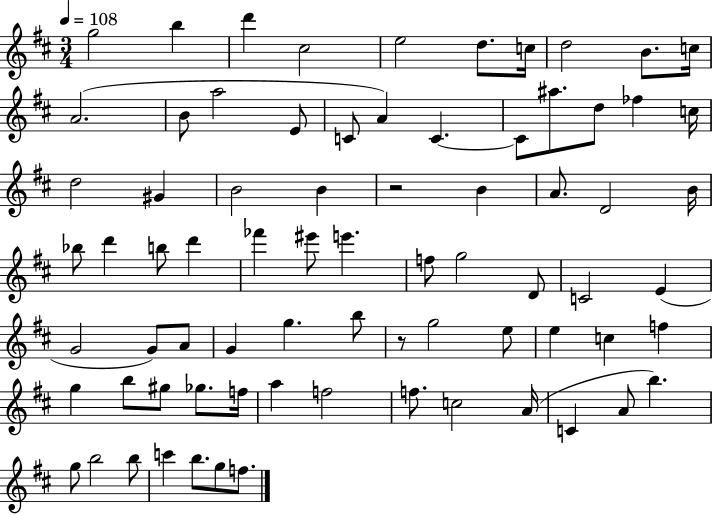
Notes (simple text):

G5/h B5/q D6/q C#5/h E5/h D5/e. C5/s D5/h B4/e. C5/s A4/h. B4/e A5/h E4/e C4/e A4/q C4/q. C4/e A#5/e. D5/e Fb5/q C5/s D5/h G#4/q B4/h B4/q R/h B4/q A4/e. D4/h B4/s Bb5/e D6/q B5/e D6/q Fb6/q E#6/e E6/q. F5/e G5/h D4/e C4/h E4/q G4/h G4/e A4/e G4/q G5/q. B5/e R/e G5/h E5/e E5/q C5/q F5/q G5/q B5/e G#5/e Gb5/e. F5/s A5/q F5/h F5/e. C5/h A4/s C4/q A4/e B5/q. G5/e B5/h B5/e C6/q B5/e. G5/e F5/e.